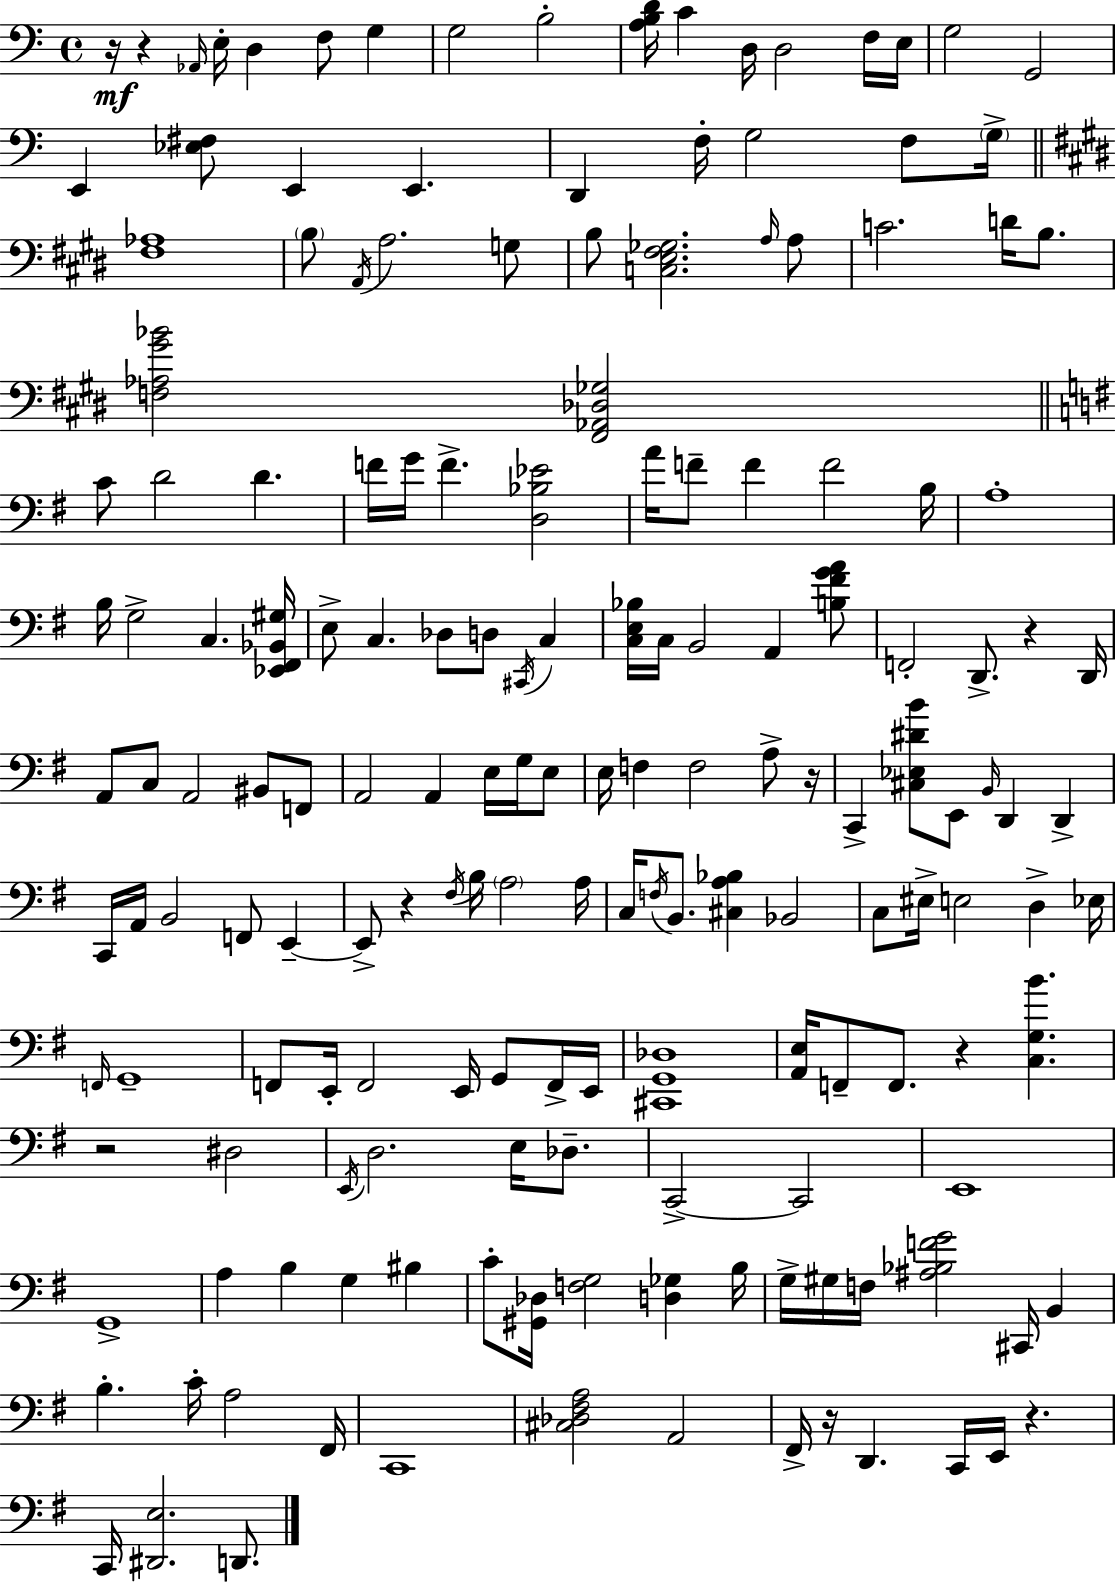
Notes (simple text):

R/s R/q {Ab2/s} E3/s D3/q F3/e G3/q G3/h B3/h [A3,B3,D4]/s C4/q D3/s D3/h F3/s E3/s G3/h G2/h E2/q [Eb3,F#3]/e E2/q E2/q. D2/q F3/s G3/h F3/e G3/s [F#3,Ab3]/w B3/e {A2/s} A3/h. G3/e B3/e [C3,E3,F#3,Gb3]/h. {A3/s} A3/e C4/h. D4/s B3/e. [F3,Ab3,G#4,Bb4]/h [F#2,Ab2,Db3,Gb3]/h C4/e D4/h D4/q. F4/s G4/s F4/q. [D3,Bb3,Eb4]/h A4/s F4/e F4/q F4/h B3/s A3/w B3/s G3/h C3/q. [Eb2,F#2,Bb2,G#3]/s E3/e C3/q. Db3/e D3/e {C#2/s} C3/q [C3,E3,Bb3]/s C3/s B2/h A2/q [B3,F#4,G4,A4]/e F2/h D2/e. R/q D2/s A2/e C3/e A2/h B#2/e F2/e A2/h A2/q E3/s G3/s E3/e E3/s F3/q F3/h A3/e R/s C2/q [C#3,Eb3,D#4,B4]/e E2/e {B2/s} D2/q D2/q C2/s A2/s B2/h F2/e E2/q E2/e R/q {F#3/s} B3/s A3/h A3/s C3/s {F3/s} B2/e. [C#3,A3,Bb3]/q Bb2/h C3/e E#3/s E3/h D3/q Eb3/s {F2/s} G2/w F2/e E2/s F2/h E2/s G2/e F2/s E2/s [C#2,G2,Db3]/w [A2,E3]/s F2/e F2/e. R/q [C3,G3,B4]/q. R/h D#3/h {E2/s} D3/h. E3/s Db3/e. C2/h C2/h E2/w G2/w A3/q B3/q G3/q B#3/q C4/e [G#2,Db3]/s [F3,G3]/h [D3,Gb3]/q B3/s G3/s G#3/s F3/s [A#3,Bb3,F4,G4]/h C#2/s B2/q B3/q. C4/s A3/h F#2/s C2/w [C#3,Db3,F#3,A3]/h A2/h F#2/s R/s D2/q. C2/s E2/s R/q. C2/s [D#2,E3]/h. D2/e.